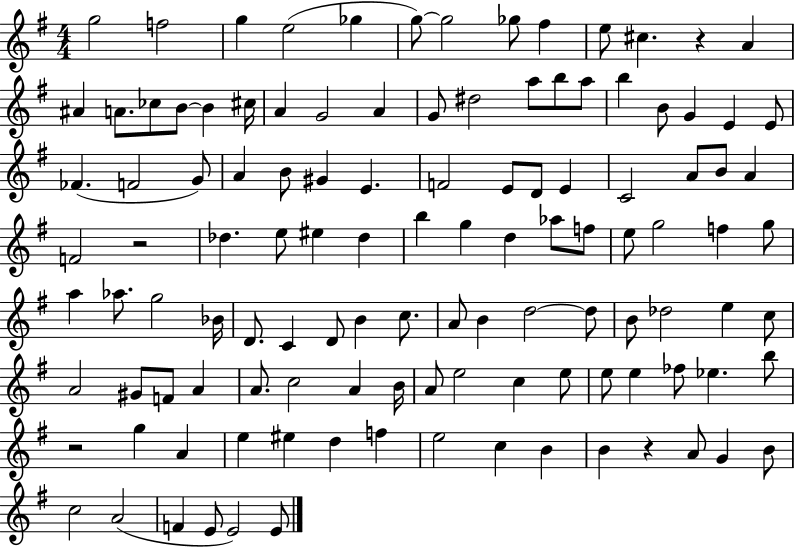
G5/h F5/h G5/q E5/h Gb5/q G5/e G5/h Gb5/e F#5/q E5/e C#5/q. R/q A4/q A#4/q A4/e. Cb5/e B4/e B4/q C#5/s A4/q G4/h A4/q G4/e D#5/h A5/e B5/e A5/e B5/q B4/e G4/q E4/q E4/e Fb4/q. F4/h G4/e A4/q B4/e G#4/q E4/q. F4/h E4/e D4/e E4/q C4/h A4/e B4/e A4/q F4/h R/h Db5/q. E5/e E#5/q Db5/q B5/q G5/q D5/q Ab5/e F5/e E5/e G5/h F5/q G5/e A5/q Ab5/e. G5/h Bb4/s D4/e. C4/q D4/e B4/q C5/e. A4/e B4/q D5/h D5/e B4/e Db5/h E5/q C5/e A4/h G#4/e F4/e A4/q A4/e. C5/h A4/q B4/s A4/e E5/h C5/q E5/e E5/e E5/q Fb5/e Eb5/q. B5/e R/h G5/q A4/q E5/q E#5/q D5/q F5/q E5/h C5/q B4/q B4/q R/q A4/e G4/q B4/e C5/h A4/h F4/q E4/e E4/h E4/e